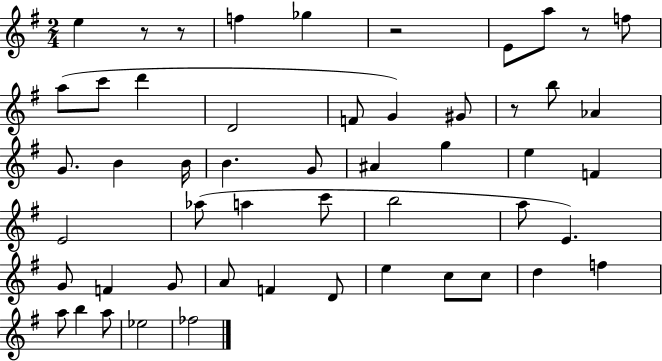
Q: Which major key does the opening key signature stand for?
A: G major